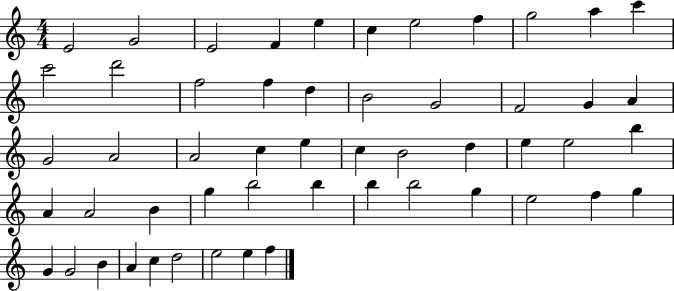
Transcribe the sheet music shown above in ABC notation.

X:1
T:
M:4/4
L:1/8
K:C
E4 G4 | E4 F2 e2 | c2 e4 f2 | g4 a2 c'2 |
c'4 d'4 | f4 f2 d2 | B4 G4 | F4 G2 A2 |
G4 A4 | A4 c2 e2 | c2 B4 d2 | e2 e4 b2 |
A2 A4 B2 | g2 b4 b2 | b2 b4 g2 | e4 f2 g2 |
G2 G4 B2 | A2 c2 d4 | e4 e2 f2 |]